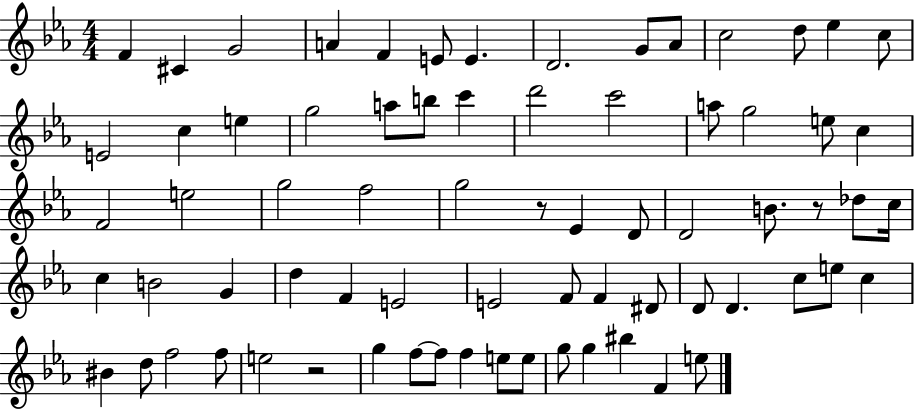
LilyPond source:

{
  \clef treble
  \numericTimeSignature
  \time 4/4
  \key ees \major
  f'4 cis'4 g'2 | a'4 f'4 e'8 e'4. | d'2. g'8 aes'8 | c''2 d''8 ees''4 c''8 | \break e'2 c''4 e''4 | g''2 a''8 b''8 c'''4 | d'''2 c'''2 | a''8 g''2 e''8 c''4 | \break f'2 e''2 | g''2 f''2 | g''2 r8 ees'4 d'8 | d'2 b'8. r8 des''8 c''16 | \break c''4 b'2 g'4 | d''4 f'4 e'2 | e'2 f'8 f'4 dis'8 | d'8 d'4. c''8 e''8 c''4 | \break bis'4 d''8 f''2 f''8 | e''2 r2 | g''4 f''8~ f''8 f''4 e''8 e''8 | g''8 g''4 bis''4 f'4 e''8 | \break \bar "|."
}